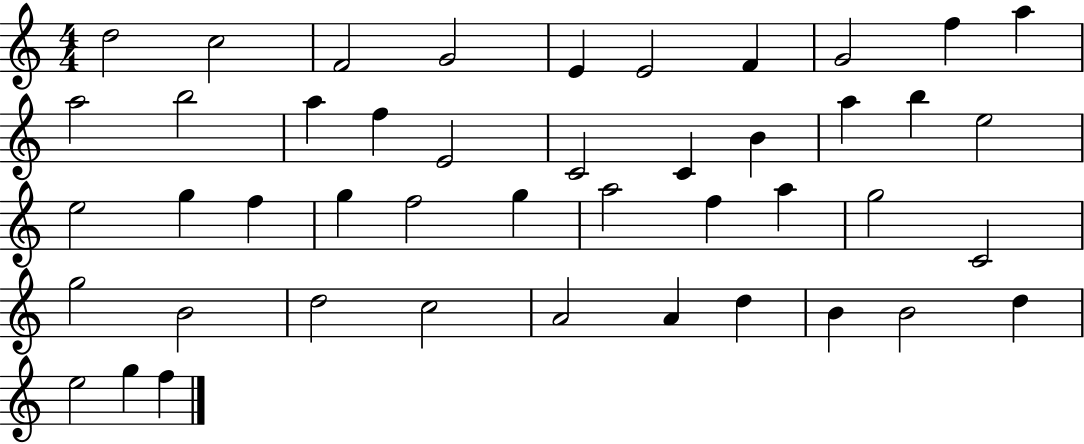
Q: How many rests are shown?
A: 0